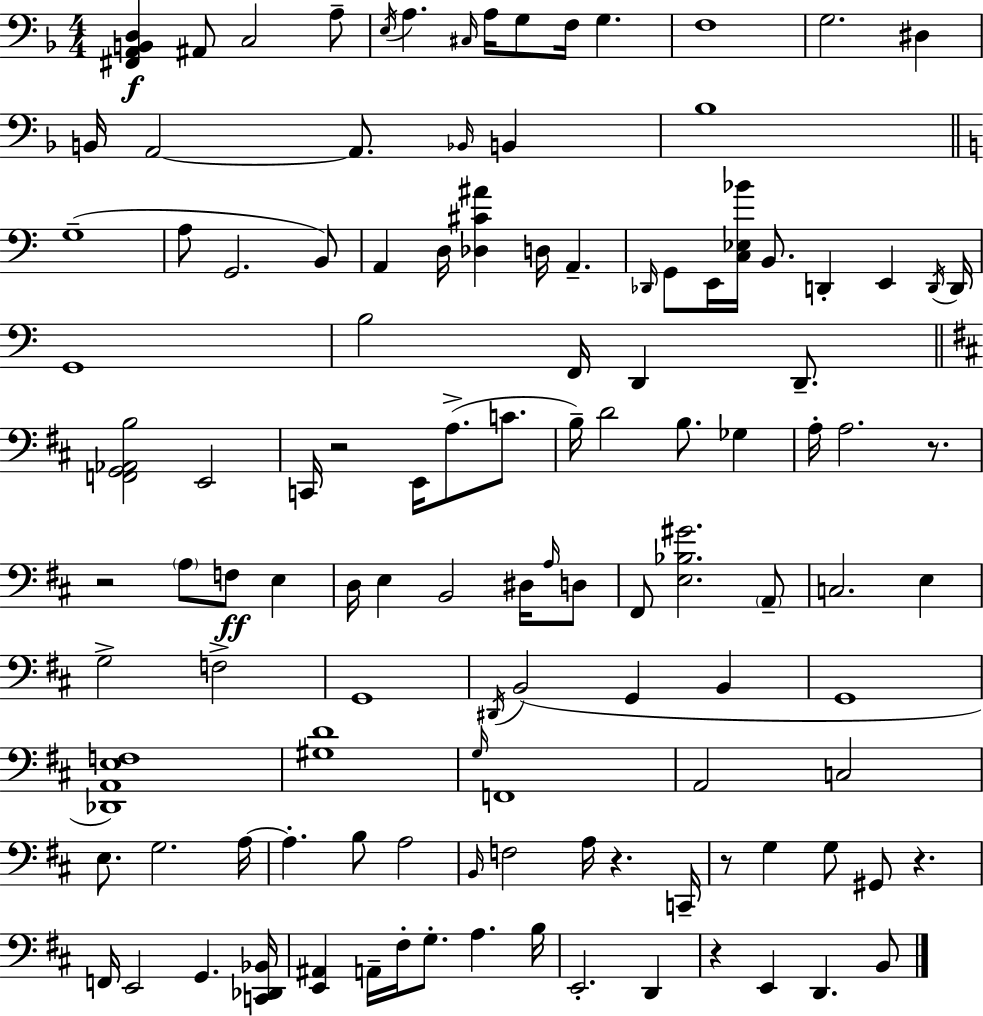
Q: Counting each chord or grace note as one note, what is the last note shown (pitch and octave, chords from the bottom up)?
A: B2